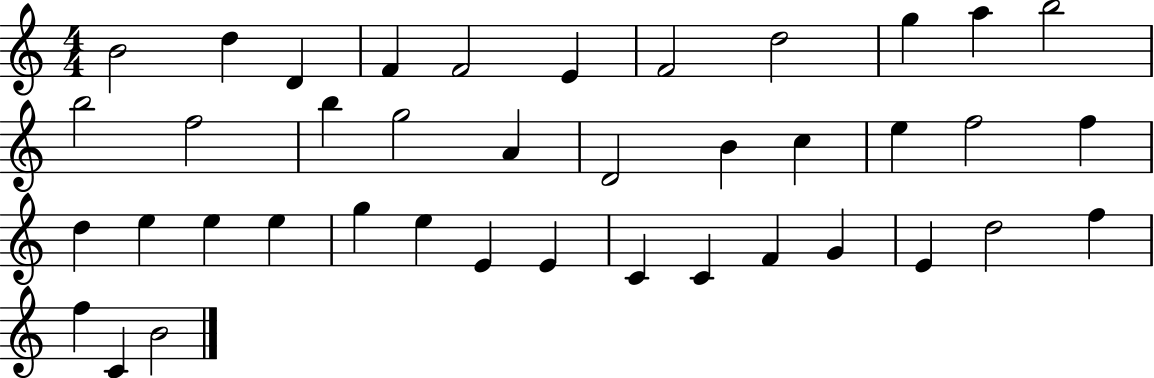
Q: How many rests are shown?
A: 0